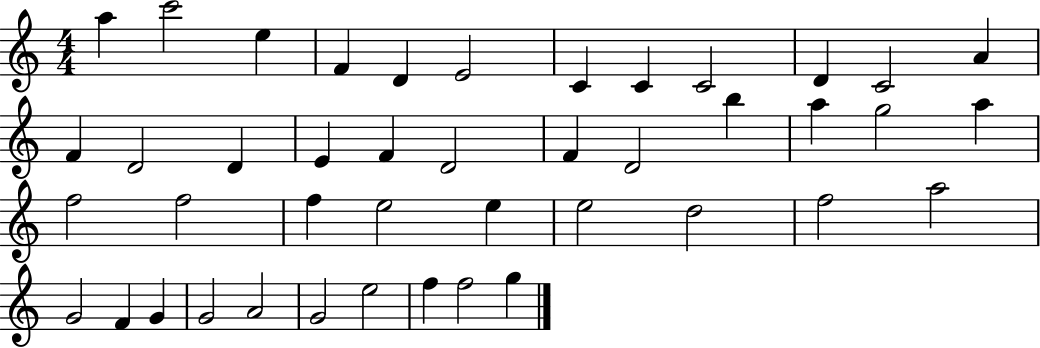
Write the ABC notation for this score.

X:1
T:
M:4/4
L:1/8
K:C
a2 c'4 e2 | F2 D2 E4 | C2 C2 C4 | D2 C4 A2 |
F2 D4 D2 | E2 F2 D4 | F2 D4 b2 | a2 g4 a2 |
f4 f4 | f2 e4 e2 | e4 d4 | f4 a4 |
G4 F2 G2 | G4 A4 | G4 e4 | f2 f4 g2 |]